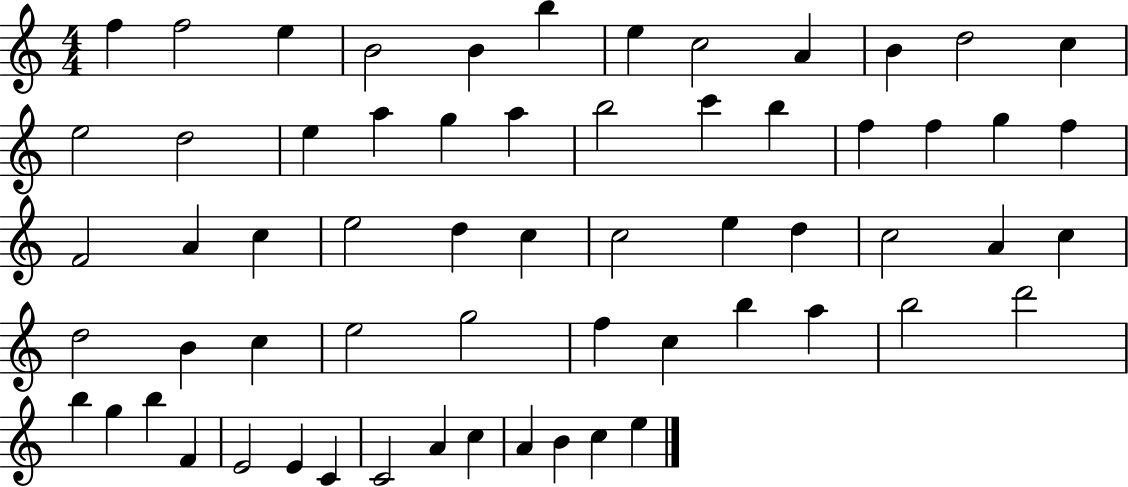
F5/q F5/h E5/q B4/h B4/q B5/q E5/q C5/h A4/q B4/q D5/h C5/q E5/h D5/h E5/q A5/q G5/q A5/q B5/h C6/q B5/q F5/q F5/q G5/q F5/q F4/h A4/q C5/q E5/h D5/q C5/q C5/h E5/q D5/q C5/h A4/q C5/q D5/h B4/q C5/q E5/h G5/h F5/q C5/q B5/q A5/q B5/h D6/h B5/q G5/q B5/q F4/q E4/h E4/q C4/q C4/h A4/q C5/q A4/q B4/q C5/q E5/q